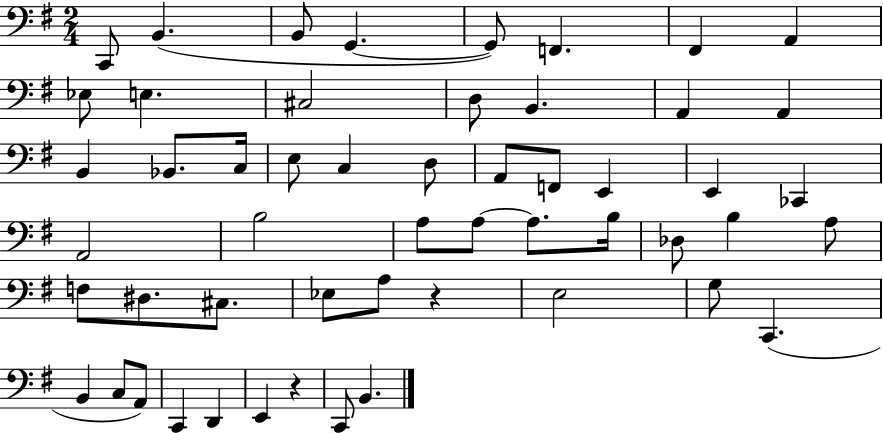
{
  \clef bass
  \numericTimeSignature
  \time 2/4
  \key g \major
  c,8 b,4.( | b,8 g,4.~ | g,8) f,4. | fis,4 a,4 | \break ees8 e4. | cis2 | d8 b,4. | a,4 a,4 | \break b,4 bes,8. c16 | e8 c4 d8 | a,8 f,8 e,4 | e,4 ces,4 | \break a,2 | b2 | a8 a8~ a8. b16 | des8 b4 a8 | \break f8 dis8. cis8. | ees8 a8 r4 | e2 | g8 c,4.( | \break b,4 c8 a,8) | c,4 d,4 | e,4 r4 | c,8 b,4. | \break \bar "|."
}